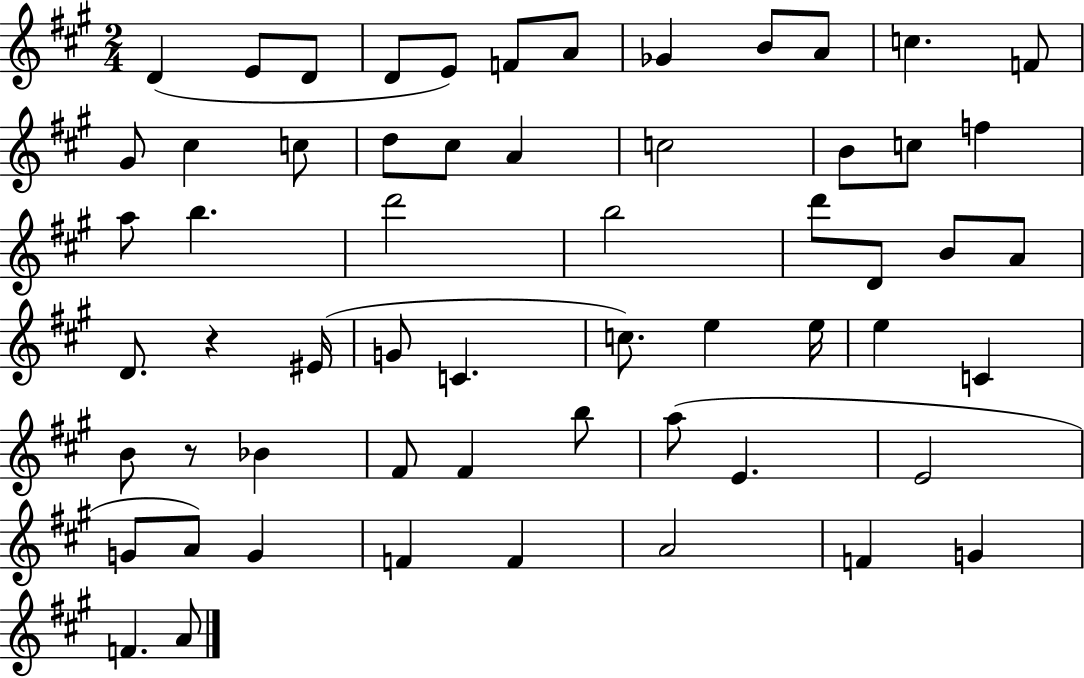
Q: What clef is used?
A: treble